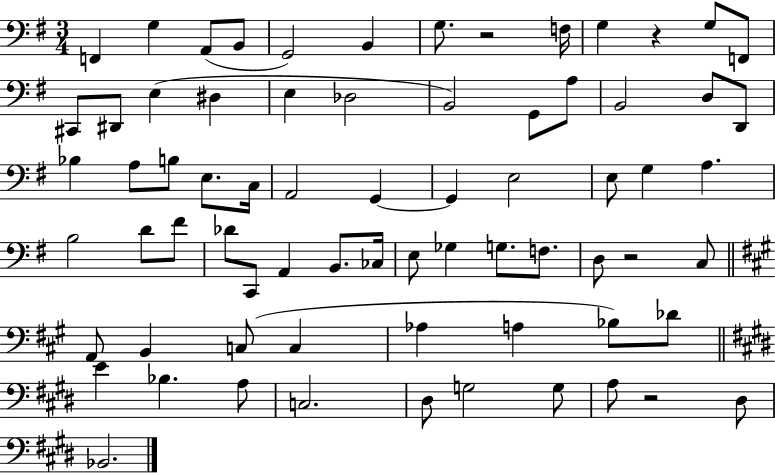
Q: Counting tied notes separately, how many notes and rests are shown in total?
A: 71